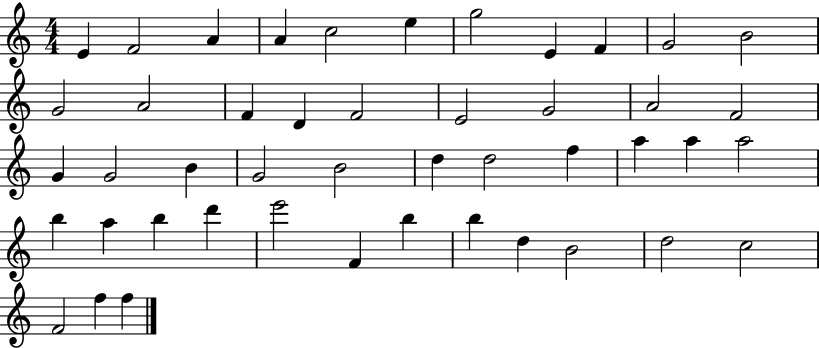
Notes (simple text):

E4/q F4/h A4/q A4/q C5/h E5/q G5/h E4/q F4/q G4/h B4/h G4/h A4/h F4/q D4/q F4/h E4/h G4/h A4/h F4/h G4/q G4/h B4/q G4/h B4/h D5/q D5/h F5/q A5/q A5/q A5/h B5/q A5/q B5/q D6/q E6/h F4/q B5/q B5/q D5/q B4/h D5/h C5/h F4/h F5/q F5/q